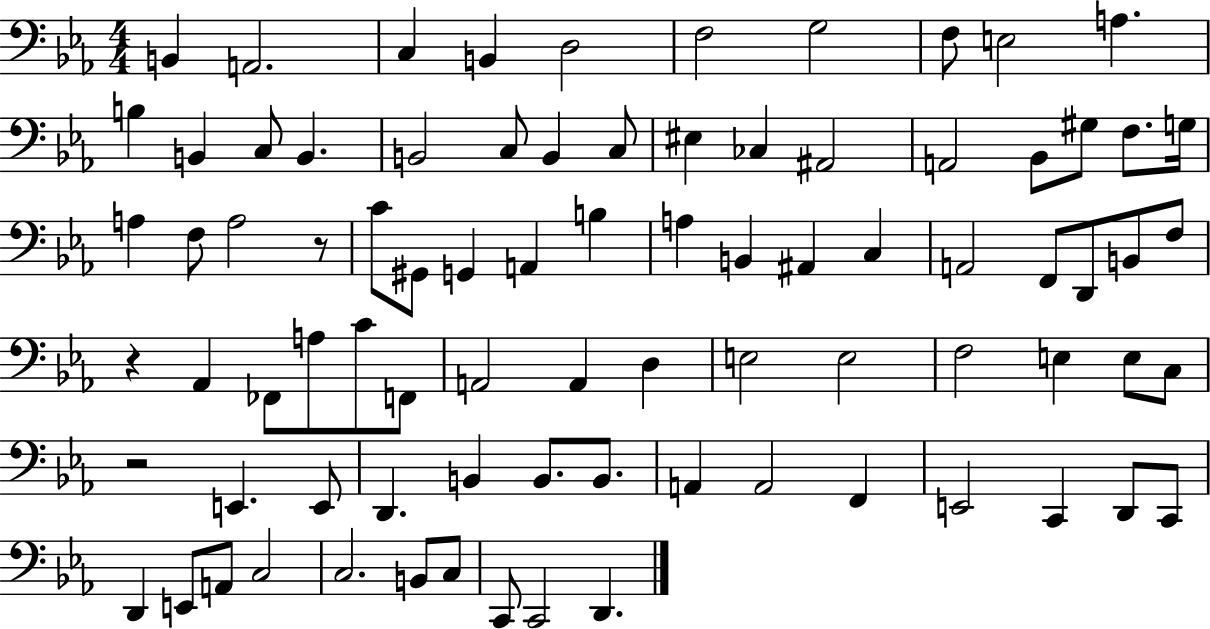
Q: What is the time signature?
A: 4/4